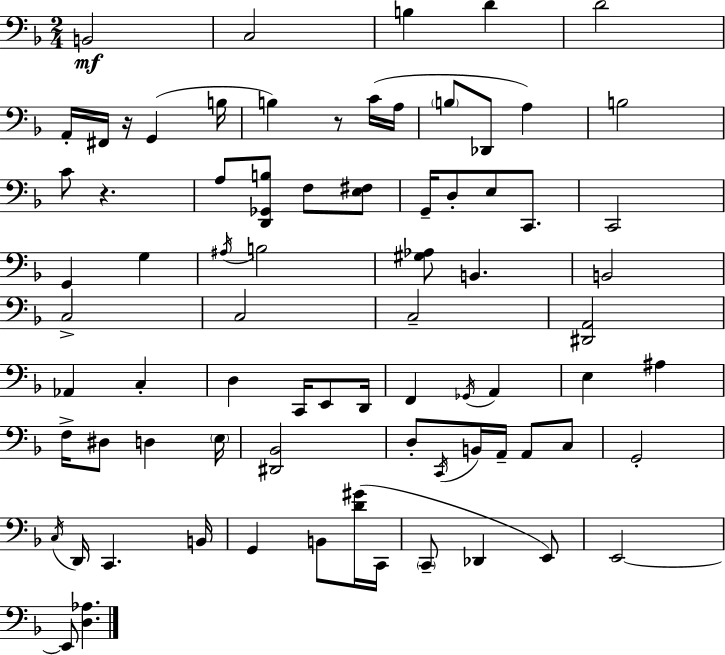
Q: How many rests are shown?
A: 3